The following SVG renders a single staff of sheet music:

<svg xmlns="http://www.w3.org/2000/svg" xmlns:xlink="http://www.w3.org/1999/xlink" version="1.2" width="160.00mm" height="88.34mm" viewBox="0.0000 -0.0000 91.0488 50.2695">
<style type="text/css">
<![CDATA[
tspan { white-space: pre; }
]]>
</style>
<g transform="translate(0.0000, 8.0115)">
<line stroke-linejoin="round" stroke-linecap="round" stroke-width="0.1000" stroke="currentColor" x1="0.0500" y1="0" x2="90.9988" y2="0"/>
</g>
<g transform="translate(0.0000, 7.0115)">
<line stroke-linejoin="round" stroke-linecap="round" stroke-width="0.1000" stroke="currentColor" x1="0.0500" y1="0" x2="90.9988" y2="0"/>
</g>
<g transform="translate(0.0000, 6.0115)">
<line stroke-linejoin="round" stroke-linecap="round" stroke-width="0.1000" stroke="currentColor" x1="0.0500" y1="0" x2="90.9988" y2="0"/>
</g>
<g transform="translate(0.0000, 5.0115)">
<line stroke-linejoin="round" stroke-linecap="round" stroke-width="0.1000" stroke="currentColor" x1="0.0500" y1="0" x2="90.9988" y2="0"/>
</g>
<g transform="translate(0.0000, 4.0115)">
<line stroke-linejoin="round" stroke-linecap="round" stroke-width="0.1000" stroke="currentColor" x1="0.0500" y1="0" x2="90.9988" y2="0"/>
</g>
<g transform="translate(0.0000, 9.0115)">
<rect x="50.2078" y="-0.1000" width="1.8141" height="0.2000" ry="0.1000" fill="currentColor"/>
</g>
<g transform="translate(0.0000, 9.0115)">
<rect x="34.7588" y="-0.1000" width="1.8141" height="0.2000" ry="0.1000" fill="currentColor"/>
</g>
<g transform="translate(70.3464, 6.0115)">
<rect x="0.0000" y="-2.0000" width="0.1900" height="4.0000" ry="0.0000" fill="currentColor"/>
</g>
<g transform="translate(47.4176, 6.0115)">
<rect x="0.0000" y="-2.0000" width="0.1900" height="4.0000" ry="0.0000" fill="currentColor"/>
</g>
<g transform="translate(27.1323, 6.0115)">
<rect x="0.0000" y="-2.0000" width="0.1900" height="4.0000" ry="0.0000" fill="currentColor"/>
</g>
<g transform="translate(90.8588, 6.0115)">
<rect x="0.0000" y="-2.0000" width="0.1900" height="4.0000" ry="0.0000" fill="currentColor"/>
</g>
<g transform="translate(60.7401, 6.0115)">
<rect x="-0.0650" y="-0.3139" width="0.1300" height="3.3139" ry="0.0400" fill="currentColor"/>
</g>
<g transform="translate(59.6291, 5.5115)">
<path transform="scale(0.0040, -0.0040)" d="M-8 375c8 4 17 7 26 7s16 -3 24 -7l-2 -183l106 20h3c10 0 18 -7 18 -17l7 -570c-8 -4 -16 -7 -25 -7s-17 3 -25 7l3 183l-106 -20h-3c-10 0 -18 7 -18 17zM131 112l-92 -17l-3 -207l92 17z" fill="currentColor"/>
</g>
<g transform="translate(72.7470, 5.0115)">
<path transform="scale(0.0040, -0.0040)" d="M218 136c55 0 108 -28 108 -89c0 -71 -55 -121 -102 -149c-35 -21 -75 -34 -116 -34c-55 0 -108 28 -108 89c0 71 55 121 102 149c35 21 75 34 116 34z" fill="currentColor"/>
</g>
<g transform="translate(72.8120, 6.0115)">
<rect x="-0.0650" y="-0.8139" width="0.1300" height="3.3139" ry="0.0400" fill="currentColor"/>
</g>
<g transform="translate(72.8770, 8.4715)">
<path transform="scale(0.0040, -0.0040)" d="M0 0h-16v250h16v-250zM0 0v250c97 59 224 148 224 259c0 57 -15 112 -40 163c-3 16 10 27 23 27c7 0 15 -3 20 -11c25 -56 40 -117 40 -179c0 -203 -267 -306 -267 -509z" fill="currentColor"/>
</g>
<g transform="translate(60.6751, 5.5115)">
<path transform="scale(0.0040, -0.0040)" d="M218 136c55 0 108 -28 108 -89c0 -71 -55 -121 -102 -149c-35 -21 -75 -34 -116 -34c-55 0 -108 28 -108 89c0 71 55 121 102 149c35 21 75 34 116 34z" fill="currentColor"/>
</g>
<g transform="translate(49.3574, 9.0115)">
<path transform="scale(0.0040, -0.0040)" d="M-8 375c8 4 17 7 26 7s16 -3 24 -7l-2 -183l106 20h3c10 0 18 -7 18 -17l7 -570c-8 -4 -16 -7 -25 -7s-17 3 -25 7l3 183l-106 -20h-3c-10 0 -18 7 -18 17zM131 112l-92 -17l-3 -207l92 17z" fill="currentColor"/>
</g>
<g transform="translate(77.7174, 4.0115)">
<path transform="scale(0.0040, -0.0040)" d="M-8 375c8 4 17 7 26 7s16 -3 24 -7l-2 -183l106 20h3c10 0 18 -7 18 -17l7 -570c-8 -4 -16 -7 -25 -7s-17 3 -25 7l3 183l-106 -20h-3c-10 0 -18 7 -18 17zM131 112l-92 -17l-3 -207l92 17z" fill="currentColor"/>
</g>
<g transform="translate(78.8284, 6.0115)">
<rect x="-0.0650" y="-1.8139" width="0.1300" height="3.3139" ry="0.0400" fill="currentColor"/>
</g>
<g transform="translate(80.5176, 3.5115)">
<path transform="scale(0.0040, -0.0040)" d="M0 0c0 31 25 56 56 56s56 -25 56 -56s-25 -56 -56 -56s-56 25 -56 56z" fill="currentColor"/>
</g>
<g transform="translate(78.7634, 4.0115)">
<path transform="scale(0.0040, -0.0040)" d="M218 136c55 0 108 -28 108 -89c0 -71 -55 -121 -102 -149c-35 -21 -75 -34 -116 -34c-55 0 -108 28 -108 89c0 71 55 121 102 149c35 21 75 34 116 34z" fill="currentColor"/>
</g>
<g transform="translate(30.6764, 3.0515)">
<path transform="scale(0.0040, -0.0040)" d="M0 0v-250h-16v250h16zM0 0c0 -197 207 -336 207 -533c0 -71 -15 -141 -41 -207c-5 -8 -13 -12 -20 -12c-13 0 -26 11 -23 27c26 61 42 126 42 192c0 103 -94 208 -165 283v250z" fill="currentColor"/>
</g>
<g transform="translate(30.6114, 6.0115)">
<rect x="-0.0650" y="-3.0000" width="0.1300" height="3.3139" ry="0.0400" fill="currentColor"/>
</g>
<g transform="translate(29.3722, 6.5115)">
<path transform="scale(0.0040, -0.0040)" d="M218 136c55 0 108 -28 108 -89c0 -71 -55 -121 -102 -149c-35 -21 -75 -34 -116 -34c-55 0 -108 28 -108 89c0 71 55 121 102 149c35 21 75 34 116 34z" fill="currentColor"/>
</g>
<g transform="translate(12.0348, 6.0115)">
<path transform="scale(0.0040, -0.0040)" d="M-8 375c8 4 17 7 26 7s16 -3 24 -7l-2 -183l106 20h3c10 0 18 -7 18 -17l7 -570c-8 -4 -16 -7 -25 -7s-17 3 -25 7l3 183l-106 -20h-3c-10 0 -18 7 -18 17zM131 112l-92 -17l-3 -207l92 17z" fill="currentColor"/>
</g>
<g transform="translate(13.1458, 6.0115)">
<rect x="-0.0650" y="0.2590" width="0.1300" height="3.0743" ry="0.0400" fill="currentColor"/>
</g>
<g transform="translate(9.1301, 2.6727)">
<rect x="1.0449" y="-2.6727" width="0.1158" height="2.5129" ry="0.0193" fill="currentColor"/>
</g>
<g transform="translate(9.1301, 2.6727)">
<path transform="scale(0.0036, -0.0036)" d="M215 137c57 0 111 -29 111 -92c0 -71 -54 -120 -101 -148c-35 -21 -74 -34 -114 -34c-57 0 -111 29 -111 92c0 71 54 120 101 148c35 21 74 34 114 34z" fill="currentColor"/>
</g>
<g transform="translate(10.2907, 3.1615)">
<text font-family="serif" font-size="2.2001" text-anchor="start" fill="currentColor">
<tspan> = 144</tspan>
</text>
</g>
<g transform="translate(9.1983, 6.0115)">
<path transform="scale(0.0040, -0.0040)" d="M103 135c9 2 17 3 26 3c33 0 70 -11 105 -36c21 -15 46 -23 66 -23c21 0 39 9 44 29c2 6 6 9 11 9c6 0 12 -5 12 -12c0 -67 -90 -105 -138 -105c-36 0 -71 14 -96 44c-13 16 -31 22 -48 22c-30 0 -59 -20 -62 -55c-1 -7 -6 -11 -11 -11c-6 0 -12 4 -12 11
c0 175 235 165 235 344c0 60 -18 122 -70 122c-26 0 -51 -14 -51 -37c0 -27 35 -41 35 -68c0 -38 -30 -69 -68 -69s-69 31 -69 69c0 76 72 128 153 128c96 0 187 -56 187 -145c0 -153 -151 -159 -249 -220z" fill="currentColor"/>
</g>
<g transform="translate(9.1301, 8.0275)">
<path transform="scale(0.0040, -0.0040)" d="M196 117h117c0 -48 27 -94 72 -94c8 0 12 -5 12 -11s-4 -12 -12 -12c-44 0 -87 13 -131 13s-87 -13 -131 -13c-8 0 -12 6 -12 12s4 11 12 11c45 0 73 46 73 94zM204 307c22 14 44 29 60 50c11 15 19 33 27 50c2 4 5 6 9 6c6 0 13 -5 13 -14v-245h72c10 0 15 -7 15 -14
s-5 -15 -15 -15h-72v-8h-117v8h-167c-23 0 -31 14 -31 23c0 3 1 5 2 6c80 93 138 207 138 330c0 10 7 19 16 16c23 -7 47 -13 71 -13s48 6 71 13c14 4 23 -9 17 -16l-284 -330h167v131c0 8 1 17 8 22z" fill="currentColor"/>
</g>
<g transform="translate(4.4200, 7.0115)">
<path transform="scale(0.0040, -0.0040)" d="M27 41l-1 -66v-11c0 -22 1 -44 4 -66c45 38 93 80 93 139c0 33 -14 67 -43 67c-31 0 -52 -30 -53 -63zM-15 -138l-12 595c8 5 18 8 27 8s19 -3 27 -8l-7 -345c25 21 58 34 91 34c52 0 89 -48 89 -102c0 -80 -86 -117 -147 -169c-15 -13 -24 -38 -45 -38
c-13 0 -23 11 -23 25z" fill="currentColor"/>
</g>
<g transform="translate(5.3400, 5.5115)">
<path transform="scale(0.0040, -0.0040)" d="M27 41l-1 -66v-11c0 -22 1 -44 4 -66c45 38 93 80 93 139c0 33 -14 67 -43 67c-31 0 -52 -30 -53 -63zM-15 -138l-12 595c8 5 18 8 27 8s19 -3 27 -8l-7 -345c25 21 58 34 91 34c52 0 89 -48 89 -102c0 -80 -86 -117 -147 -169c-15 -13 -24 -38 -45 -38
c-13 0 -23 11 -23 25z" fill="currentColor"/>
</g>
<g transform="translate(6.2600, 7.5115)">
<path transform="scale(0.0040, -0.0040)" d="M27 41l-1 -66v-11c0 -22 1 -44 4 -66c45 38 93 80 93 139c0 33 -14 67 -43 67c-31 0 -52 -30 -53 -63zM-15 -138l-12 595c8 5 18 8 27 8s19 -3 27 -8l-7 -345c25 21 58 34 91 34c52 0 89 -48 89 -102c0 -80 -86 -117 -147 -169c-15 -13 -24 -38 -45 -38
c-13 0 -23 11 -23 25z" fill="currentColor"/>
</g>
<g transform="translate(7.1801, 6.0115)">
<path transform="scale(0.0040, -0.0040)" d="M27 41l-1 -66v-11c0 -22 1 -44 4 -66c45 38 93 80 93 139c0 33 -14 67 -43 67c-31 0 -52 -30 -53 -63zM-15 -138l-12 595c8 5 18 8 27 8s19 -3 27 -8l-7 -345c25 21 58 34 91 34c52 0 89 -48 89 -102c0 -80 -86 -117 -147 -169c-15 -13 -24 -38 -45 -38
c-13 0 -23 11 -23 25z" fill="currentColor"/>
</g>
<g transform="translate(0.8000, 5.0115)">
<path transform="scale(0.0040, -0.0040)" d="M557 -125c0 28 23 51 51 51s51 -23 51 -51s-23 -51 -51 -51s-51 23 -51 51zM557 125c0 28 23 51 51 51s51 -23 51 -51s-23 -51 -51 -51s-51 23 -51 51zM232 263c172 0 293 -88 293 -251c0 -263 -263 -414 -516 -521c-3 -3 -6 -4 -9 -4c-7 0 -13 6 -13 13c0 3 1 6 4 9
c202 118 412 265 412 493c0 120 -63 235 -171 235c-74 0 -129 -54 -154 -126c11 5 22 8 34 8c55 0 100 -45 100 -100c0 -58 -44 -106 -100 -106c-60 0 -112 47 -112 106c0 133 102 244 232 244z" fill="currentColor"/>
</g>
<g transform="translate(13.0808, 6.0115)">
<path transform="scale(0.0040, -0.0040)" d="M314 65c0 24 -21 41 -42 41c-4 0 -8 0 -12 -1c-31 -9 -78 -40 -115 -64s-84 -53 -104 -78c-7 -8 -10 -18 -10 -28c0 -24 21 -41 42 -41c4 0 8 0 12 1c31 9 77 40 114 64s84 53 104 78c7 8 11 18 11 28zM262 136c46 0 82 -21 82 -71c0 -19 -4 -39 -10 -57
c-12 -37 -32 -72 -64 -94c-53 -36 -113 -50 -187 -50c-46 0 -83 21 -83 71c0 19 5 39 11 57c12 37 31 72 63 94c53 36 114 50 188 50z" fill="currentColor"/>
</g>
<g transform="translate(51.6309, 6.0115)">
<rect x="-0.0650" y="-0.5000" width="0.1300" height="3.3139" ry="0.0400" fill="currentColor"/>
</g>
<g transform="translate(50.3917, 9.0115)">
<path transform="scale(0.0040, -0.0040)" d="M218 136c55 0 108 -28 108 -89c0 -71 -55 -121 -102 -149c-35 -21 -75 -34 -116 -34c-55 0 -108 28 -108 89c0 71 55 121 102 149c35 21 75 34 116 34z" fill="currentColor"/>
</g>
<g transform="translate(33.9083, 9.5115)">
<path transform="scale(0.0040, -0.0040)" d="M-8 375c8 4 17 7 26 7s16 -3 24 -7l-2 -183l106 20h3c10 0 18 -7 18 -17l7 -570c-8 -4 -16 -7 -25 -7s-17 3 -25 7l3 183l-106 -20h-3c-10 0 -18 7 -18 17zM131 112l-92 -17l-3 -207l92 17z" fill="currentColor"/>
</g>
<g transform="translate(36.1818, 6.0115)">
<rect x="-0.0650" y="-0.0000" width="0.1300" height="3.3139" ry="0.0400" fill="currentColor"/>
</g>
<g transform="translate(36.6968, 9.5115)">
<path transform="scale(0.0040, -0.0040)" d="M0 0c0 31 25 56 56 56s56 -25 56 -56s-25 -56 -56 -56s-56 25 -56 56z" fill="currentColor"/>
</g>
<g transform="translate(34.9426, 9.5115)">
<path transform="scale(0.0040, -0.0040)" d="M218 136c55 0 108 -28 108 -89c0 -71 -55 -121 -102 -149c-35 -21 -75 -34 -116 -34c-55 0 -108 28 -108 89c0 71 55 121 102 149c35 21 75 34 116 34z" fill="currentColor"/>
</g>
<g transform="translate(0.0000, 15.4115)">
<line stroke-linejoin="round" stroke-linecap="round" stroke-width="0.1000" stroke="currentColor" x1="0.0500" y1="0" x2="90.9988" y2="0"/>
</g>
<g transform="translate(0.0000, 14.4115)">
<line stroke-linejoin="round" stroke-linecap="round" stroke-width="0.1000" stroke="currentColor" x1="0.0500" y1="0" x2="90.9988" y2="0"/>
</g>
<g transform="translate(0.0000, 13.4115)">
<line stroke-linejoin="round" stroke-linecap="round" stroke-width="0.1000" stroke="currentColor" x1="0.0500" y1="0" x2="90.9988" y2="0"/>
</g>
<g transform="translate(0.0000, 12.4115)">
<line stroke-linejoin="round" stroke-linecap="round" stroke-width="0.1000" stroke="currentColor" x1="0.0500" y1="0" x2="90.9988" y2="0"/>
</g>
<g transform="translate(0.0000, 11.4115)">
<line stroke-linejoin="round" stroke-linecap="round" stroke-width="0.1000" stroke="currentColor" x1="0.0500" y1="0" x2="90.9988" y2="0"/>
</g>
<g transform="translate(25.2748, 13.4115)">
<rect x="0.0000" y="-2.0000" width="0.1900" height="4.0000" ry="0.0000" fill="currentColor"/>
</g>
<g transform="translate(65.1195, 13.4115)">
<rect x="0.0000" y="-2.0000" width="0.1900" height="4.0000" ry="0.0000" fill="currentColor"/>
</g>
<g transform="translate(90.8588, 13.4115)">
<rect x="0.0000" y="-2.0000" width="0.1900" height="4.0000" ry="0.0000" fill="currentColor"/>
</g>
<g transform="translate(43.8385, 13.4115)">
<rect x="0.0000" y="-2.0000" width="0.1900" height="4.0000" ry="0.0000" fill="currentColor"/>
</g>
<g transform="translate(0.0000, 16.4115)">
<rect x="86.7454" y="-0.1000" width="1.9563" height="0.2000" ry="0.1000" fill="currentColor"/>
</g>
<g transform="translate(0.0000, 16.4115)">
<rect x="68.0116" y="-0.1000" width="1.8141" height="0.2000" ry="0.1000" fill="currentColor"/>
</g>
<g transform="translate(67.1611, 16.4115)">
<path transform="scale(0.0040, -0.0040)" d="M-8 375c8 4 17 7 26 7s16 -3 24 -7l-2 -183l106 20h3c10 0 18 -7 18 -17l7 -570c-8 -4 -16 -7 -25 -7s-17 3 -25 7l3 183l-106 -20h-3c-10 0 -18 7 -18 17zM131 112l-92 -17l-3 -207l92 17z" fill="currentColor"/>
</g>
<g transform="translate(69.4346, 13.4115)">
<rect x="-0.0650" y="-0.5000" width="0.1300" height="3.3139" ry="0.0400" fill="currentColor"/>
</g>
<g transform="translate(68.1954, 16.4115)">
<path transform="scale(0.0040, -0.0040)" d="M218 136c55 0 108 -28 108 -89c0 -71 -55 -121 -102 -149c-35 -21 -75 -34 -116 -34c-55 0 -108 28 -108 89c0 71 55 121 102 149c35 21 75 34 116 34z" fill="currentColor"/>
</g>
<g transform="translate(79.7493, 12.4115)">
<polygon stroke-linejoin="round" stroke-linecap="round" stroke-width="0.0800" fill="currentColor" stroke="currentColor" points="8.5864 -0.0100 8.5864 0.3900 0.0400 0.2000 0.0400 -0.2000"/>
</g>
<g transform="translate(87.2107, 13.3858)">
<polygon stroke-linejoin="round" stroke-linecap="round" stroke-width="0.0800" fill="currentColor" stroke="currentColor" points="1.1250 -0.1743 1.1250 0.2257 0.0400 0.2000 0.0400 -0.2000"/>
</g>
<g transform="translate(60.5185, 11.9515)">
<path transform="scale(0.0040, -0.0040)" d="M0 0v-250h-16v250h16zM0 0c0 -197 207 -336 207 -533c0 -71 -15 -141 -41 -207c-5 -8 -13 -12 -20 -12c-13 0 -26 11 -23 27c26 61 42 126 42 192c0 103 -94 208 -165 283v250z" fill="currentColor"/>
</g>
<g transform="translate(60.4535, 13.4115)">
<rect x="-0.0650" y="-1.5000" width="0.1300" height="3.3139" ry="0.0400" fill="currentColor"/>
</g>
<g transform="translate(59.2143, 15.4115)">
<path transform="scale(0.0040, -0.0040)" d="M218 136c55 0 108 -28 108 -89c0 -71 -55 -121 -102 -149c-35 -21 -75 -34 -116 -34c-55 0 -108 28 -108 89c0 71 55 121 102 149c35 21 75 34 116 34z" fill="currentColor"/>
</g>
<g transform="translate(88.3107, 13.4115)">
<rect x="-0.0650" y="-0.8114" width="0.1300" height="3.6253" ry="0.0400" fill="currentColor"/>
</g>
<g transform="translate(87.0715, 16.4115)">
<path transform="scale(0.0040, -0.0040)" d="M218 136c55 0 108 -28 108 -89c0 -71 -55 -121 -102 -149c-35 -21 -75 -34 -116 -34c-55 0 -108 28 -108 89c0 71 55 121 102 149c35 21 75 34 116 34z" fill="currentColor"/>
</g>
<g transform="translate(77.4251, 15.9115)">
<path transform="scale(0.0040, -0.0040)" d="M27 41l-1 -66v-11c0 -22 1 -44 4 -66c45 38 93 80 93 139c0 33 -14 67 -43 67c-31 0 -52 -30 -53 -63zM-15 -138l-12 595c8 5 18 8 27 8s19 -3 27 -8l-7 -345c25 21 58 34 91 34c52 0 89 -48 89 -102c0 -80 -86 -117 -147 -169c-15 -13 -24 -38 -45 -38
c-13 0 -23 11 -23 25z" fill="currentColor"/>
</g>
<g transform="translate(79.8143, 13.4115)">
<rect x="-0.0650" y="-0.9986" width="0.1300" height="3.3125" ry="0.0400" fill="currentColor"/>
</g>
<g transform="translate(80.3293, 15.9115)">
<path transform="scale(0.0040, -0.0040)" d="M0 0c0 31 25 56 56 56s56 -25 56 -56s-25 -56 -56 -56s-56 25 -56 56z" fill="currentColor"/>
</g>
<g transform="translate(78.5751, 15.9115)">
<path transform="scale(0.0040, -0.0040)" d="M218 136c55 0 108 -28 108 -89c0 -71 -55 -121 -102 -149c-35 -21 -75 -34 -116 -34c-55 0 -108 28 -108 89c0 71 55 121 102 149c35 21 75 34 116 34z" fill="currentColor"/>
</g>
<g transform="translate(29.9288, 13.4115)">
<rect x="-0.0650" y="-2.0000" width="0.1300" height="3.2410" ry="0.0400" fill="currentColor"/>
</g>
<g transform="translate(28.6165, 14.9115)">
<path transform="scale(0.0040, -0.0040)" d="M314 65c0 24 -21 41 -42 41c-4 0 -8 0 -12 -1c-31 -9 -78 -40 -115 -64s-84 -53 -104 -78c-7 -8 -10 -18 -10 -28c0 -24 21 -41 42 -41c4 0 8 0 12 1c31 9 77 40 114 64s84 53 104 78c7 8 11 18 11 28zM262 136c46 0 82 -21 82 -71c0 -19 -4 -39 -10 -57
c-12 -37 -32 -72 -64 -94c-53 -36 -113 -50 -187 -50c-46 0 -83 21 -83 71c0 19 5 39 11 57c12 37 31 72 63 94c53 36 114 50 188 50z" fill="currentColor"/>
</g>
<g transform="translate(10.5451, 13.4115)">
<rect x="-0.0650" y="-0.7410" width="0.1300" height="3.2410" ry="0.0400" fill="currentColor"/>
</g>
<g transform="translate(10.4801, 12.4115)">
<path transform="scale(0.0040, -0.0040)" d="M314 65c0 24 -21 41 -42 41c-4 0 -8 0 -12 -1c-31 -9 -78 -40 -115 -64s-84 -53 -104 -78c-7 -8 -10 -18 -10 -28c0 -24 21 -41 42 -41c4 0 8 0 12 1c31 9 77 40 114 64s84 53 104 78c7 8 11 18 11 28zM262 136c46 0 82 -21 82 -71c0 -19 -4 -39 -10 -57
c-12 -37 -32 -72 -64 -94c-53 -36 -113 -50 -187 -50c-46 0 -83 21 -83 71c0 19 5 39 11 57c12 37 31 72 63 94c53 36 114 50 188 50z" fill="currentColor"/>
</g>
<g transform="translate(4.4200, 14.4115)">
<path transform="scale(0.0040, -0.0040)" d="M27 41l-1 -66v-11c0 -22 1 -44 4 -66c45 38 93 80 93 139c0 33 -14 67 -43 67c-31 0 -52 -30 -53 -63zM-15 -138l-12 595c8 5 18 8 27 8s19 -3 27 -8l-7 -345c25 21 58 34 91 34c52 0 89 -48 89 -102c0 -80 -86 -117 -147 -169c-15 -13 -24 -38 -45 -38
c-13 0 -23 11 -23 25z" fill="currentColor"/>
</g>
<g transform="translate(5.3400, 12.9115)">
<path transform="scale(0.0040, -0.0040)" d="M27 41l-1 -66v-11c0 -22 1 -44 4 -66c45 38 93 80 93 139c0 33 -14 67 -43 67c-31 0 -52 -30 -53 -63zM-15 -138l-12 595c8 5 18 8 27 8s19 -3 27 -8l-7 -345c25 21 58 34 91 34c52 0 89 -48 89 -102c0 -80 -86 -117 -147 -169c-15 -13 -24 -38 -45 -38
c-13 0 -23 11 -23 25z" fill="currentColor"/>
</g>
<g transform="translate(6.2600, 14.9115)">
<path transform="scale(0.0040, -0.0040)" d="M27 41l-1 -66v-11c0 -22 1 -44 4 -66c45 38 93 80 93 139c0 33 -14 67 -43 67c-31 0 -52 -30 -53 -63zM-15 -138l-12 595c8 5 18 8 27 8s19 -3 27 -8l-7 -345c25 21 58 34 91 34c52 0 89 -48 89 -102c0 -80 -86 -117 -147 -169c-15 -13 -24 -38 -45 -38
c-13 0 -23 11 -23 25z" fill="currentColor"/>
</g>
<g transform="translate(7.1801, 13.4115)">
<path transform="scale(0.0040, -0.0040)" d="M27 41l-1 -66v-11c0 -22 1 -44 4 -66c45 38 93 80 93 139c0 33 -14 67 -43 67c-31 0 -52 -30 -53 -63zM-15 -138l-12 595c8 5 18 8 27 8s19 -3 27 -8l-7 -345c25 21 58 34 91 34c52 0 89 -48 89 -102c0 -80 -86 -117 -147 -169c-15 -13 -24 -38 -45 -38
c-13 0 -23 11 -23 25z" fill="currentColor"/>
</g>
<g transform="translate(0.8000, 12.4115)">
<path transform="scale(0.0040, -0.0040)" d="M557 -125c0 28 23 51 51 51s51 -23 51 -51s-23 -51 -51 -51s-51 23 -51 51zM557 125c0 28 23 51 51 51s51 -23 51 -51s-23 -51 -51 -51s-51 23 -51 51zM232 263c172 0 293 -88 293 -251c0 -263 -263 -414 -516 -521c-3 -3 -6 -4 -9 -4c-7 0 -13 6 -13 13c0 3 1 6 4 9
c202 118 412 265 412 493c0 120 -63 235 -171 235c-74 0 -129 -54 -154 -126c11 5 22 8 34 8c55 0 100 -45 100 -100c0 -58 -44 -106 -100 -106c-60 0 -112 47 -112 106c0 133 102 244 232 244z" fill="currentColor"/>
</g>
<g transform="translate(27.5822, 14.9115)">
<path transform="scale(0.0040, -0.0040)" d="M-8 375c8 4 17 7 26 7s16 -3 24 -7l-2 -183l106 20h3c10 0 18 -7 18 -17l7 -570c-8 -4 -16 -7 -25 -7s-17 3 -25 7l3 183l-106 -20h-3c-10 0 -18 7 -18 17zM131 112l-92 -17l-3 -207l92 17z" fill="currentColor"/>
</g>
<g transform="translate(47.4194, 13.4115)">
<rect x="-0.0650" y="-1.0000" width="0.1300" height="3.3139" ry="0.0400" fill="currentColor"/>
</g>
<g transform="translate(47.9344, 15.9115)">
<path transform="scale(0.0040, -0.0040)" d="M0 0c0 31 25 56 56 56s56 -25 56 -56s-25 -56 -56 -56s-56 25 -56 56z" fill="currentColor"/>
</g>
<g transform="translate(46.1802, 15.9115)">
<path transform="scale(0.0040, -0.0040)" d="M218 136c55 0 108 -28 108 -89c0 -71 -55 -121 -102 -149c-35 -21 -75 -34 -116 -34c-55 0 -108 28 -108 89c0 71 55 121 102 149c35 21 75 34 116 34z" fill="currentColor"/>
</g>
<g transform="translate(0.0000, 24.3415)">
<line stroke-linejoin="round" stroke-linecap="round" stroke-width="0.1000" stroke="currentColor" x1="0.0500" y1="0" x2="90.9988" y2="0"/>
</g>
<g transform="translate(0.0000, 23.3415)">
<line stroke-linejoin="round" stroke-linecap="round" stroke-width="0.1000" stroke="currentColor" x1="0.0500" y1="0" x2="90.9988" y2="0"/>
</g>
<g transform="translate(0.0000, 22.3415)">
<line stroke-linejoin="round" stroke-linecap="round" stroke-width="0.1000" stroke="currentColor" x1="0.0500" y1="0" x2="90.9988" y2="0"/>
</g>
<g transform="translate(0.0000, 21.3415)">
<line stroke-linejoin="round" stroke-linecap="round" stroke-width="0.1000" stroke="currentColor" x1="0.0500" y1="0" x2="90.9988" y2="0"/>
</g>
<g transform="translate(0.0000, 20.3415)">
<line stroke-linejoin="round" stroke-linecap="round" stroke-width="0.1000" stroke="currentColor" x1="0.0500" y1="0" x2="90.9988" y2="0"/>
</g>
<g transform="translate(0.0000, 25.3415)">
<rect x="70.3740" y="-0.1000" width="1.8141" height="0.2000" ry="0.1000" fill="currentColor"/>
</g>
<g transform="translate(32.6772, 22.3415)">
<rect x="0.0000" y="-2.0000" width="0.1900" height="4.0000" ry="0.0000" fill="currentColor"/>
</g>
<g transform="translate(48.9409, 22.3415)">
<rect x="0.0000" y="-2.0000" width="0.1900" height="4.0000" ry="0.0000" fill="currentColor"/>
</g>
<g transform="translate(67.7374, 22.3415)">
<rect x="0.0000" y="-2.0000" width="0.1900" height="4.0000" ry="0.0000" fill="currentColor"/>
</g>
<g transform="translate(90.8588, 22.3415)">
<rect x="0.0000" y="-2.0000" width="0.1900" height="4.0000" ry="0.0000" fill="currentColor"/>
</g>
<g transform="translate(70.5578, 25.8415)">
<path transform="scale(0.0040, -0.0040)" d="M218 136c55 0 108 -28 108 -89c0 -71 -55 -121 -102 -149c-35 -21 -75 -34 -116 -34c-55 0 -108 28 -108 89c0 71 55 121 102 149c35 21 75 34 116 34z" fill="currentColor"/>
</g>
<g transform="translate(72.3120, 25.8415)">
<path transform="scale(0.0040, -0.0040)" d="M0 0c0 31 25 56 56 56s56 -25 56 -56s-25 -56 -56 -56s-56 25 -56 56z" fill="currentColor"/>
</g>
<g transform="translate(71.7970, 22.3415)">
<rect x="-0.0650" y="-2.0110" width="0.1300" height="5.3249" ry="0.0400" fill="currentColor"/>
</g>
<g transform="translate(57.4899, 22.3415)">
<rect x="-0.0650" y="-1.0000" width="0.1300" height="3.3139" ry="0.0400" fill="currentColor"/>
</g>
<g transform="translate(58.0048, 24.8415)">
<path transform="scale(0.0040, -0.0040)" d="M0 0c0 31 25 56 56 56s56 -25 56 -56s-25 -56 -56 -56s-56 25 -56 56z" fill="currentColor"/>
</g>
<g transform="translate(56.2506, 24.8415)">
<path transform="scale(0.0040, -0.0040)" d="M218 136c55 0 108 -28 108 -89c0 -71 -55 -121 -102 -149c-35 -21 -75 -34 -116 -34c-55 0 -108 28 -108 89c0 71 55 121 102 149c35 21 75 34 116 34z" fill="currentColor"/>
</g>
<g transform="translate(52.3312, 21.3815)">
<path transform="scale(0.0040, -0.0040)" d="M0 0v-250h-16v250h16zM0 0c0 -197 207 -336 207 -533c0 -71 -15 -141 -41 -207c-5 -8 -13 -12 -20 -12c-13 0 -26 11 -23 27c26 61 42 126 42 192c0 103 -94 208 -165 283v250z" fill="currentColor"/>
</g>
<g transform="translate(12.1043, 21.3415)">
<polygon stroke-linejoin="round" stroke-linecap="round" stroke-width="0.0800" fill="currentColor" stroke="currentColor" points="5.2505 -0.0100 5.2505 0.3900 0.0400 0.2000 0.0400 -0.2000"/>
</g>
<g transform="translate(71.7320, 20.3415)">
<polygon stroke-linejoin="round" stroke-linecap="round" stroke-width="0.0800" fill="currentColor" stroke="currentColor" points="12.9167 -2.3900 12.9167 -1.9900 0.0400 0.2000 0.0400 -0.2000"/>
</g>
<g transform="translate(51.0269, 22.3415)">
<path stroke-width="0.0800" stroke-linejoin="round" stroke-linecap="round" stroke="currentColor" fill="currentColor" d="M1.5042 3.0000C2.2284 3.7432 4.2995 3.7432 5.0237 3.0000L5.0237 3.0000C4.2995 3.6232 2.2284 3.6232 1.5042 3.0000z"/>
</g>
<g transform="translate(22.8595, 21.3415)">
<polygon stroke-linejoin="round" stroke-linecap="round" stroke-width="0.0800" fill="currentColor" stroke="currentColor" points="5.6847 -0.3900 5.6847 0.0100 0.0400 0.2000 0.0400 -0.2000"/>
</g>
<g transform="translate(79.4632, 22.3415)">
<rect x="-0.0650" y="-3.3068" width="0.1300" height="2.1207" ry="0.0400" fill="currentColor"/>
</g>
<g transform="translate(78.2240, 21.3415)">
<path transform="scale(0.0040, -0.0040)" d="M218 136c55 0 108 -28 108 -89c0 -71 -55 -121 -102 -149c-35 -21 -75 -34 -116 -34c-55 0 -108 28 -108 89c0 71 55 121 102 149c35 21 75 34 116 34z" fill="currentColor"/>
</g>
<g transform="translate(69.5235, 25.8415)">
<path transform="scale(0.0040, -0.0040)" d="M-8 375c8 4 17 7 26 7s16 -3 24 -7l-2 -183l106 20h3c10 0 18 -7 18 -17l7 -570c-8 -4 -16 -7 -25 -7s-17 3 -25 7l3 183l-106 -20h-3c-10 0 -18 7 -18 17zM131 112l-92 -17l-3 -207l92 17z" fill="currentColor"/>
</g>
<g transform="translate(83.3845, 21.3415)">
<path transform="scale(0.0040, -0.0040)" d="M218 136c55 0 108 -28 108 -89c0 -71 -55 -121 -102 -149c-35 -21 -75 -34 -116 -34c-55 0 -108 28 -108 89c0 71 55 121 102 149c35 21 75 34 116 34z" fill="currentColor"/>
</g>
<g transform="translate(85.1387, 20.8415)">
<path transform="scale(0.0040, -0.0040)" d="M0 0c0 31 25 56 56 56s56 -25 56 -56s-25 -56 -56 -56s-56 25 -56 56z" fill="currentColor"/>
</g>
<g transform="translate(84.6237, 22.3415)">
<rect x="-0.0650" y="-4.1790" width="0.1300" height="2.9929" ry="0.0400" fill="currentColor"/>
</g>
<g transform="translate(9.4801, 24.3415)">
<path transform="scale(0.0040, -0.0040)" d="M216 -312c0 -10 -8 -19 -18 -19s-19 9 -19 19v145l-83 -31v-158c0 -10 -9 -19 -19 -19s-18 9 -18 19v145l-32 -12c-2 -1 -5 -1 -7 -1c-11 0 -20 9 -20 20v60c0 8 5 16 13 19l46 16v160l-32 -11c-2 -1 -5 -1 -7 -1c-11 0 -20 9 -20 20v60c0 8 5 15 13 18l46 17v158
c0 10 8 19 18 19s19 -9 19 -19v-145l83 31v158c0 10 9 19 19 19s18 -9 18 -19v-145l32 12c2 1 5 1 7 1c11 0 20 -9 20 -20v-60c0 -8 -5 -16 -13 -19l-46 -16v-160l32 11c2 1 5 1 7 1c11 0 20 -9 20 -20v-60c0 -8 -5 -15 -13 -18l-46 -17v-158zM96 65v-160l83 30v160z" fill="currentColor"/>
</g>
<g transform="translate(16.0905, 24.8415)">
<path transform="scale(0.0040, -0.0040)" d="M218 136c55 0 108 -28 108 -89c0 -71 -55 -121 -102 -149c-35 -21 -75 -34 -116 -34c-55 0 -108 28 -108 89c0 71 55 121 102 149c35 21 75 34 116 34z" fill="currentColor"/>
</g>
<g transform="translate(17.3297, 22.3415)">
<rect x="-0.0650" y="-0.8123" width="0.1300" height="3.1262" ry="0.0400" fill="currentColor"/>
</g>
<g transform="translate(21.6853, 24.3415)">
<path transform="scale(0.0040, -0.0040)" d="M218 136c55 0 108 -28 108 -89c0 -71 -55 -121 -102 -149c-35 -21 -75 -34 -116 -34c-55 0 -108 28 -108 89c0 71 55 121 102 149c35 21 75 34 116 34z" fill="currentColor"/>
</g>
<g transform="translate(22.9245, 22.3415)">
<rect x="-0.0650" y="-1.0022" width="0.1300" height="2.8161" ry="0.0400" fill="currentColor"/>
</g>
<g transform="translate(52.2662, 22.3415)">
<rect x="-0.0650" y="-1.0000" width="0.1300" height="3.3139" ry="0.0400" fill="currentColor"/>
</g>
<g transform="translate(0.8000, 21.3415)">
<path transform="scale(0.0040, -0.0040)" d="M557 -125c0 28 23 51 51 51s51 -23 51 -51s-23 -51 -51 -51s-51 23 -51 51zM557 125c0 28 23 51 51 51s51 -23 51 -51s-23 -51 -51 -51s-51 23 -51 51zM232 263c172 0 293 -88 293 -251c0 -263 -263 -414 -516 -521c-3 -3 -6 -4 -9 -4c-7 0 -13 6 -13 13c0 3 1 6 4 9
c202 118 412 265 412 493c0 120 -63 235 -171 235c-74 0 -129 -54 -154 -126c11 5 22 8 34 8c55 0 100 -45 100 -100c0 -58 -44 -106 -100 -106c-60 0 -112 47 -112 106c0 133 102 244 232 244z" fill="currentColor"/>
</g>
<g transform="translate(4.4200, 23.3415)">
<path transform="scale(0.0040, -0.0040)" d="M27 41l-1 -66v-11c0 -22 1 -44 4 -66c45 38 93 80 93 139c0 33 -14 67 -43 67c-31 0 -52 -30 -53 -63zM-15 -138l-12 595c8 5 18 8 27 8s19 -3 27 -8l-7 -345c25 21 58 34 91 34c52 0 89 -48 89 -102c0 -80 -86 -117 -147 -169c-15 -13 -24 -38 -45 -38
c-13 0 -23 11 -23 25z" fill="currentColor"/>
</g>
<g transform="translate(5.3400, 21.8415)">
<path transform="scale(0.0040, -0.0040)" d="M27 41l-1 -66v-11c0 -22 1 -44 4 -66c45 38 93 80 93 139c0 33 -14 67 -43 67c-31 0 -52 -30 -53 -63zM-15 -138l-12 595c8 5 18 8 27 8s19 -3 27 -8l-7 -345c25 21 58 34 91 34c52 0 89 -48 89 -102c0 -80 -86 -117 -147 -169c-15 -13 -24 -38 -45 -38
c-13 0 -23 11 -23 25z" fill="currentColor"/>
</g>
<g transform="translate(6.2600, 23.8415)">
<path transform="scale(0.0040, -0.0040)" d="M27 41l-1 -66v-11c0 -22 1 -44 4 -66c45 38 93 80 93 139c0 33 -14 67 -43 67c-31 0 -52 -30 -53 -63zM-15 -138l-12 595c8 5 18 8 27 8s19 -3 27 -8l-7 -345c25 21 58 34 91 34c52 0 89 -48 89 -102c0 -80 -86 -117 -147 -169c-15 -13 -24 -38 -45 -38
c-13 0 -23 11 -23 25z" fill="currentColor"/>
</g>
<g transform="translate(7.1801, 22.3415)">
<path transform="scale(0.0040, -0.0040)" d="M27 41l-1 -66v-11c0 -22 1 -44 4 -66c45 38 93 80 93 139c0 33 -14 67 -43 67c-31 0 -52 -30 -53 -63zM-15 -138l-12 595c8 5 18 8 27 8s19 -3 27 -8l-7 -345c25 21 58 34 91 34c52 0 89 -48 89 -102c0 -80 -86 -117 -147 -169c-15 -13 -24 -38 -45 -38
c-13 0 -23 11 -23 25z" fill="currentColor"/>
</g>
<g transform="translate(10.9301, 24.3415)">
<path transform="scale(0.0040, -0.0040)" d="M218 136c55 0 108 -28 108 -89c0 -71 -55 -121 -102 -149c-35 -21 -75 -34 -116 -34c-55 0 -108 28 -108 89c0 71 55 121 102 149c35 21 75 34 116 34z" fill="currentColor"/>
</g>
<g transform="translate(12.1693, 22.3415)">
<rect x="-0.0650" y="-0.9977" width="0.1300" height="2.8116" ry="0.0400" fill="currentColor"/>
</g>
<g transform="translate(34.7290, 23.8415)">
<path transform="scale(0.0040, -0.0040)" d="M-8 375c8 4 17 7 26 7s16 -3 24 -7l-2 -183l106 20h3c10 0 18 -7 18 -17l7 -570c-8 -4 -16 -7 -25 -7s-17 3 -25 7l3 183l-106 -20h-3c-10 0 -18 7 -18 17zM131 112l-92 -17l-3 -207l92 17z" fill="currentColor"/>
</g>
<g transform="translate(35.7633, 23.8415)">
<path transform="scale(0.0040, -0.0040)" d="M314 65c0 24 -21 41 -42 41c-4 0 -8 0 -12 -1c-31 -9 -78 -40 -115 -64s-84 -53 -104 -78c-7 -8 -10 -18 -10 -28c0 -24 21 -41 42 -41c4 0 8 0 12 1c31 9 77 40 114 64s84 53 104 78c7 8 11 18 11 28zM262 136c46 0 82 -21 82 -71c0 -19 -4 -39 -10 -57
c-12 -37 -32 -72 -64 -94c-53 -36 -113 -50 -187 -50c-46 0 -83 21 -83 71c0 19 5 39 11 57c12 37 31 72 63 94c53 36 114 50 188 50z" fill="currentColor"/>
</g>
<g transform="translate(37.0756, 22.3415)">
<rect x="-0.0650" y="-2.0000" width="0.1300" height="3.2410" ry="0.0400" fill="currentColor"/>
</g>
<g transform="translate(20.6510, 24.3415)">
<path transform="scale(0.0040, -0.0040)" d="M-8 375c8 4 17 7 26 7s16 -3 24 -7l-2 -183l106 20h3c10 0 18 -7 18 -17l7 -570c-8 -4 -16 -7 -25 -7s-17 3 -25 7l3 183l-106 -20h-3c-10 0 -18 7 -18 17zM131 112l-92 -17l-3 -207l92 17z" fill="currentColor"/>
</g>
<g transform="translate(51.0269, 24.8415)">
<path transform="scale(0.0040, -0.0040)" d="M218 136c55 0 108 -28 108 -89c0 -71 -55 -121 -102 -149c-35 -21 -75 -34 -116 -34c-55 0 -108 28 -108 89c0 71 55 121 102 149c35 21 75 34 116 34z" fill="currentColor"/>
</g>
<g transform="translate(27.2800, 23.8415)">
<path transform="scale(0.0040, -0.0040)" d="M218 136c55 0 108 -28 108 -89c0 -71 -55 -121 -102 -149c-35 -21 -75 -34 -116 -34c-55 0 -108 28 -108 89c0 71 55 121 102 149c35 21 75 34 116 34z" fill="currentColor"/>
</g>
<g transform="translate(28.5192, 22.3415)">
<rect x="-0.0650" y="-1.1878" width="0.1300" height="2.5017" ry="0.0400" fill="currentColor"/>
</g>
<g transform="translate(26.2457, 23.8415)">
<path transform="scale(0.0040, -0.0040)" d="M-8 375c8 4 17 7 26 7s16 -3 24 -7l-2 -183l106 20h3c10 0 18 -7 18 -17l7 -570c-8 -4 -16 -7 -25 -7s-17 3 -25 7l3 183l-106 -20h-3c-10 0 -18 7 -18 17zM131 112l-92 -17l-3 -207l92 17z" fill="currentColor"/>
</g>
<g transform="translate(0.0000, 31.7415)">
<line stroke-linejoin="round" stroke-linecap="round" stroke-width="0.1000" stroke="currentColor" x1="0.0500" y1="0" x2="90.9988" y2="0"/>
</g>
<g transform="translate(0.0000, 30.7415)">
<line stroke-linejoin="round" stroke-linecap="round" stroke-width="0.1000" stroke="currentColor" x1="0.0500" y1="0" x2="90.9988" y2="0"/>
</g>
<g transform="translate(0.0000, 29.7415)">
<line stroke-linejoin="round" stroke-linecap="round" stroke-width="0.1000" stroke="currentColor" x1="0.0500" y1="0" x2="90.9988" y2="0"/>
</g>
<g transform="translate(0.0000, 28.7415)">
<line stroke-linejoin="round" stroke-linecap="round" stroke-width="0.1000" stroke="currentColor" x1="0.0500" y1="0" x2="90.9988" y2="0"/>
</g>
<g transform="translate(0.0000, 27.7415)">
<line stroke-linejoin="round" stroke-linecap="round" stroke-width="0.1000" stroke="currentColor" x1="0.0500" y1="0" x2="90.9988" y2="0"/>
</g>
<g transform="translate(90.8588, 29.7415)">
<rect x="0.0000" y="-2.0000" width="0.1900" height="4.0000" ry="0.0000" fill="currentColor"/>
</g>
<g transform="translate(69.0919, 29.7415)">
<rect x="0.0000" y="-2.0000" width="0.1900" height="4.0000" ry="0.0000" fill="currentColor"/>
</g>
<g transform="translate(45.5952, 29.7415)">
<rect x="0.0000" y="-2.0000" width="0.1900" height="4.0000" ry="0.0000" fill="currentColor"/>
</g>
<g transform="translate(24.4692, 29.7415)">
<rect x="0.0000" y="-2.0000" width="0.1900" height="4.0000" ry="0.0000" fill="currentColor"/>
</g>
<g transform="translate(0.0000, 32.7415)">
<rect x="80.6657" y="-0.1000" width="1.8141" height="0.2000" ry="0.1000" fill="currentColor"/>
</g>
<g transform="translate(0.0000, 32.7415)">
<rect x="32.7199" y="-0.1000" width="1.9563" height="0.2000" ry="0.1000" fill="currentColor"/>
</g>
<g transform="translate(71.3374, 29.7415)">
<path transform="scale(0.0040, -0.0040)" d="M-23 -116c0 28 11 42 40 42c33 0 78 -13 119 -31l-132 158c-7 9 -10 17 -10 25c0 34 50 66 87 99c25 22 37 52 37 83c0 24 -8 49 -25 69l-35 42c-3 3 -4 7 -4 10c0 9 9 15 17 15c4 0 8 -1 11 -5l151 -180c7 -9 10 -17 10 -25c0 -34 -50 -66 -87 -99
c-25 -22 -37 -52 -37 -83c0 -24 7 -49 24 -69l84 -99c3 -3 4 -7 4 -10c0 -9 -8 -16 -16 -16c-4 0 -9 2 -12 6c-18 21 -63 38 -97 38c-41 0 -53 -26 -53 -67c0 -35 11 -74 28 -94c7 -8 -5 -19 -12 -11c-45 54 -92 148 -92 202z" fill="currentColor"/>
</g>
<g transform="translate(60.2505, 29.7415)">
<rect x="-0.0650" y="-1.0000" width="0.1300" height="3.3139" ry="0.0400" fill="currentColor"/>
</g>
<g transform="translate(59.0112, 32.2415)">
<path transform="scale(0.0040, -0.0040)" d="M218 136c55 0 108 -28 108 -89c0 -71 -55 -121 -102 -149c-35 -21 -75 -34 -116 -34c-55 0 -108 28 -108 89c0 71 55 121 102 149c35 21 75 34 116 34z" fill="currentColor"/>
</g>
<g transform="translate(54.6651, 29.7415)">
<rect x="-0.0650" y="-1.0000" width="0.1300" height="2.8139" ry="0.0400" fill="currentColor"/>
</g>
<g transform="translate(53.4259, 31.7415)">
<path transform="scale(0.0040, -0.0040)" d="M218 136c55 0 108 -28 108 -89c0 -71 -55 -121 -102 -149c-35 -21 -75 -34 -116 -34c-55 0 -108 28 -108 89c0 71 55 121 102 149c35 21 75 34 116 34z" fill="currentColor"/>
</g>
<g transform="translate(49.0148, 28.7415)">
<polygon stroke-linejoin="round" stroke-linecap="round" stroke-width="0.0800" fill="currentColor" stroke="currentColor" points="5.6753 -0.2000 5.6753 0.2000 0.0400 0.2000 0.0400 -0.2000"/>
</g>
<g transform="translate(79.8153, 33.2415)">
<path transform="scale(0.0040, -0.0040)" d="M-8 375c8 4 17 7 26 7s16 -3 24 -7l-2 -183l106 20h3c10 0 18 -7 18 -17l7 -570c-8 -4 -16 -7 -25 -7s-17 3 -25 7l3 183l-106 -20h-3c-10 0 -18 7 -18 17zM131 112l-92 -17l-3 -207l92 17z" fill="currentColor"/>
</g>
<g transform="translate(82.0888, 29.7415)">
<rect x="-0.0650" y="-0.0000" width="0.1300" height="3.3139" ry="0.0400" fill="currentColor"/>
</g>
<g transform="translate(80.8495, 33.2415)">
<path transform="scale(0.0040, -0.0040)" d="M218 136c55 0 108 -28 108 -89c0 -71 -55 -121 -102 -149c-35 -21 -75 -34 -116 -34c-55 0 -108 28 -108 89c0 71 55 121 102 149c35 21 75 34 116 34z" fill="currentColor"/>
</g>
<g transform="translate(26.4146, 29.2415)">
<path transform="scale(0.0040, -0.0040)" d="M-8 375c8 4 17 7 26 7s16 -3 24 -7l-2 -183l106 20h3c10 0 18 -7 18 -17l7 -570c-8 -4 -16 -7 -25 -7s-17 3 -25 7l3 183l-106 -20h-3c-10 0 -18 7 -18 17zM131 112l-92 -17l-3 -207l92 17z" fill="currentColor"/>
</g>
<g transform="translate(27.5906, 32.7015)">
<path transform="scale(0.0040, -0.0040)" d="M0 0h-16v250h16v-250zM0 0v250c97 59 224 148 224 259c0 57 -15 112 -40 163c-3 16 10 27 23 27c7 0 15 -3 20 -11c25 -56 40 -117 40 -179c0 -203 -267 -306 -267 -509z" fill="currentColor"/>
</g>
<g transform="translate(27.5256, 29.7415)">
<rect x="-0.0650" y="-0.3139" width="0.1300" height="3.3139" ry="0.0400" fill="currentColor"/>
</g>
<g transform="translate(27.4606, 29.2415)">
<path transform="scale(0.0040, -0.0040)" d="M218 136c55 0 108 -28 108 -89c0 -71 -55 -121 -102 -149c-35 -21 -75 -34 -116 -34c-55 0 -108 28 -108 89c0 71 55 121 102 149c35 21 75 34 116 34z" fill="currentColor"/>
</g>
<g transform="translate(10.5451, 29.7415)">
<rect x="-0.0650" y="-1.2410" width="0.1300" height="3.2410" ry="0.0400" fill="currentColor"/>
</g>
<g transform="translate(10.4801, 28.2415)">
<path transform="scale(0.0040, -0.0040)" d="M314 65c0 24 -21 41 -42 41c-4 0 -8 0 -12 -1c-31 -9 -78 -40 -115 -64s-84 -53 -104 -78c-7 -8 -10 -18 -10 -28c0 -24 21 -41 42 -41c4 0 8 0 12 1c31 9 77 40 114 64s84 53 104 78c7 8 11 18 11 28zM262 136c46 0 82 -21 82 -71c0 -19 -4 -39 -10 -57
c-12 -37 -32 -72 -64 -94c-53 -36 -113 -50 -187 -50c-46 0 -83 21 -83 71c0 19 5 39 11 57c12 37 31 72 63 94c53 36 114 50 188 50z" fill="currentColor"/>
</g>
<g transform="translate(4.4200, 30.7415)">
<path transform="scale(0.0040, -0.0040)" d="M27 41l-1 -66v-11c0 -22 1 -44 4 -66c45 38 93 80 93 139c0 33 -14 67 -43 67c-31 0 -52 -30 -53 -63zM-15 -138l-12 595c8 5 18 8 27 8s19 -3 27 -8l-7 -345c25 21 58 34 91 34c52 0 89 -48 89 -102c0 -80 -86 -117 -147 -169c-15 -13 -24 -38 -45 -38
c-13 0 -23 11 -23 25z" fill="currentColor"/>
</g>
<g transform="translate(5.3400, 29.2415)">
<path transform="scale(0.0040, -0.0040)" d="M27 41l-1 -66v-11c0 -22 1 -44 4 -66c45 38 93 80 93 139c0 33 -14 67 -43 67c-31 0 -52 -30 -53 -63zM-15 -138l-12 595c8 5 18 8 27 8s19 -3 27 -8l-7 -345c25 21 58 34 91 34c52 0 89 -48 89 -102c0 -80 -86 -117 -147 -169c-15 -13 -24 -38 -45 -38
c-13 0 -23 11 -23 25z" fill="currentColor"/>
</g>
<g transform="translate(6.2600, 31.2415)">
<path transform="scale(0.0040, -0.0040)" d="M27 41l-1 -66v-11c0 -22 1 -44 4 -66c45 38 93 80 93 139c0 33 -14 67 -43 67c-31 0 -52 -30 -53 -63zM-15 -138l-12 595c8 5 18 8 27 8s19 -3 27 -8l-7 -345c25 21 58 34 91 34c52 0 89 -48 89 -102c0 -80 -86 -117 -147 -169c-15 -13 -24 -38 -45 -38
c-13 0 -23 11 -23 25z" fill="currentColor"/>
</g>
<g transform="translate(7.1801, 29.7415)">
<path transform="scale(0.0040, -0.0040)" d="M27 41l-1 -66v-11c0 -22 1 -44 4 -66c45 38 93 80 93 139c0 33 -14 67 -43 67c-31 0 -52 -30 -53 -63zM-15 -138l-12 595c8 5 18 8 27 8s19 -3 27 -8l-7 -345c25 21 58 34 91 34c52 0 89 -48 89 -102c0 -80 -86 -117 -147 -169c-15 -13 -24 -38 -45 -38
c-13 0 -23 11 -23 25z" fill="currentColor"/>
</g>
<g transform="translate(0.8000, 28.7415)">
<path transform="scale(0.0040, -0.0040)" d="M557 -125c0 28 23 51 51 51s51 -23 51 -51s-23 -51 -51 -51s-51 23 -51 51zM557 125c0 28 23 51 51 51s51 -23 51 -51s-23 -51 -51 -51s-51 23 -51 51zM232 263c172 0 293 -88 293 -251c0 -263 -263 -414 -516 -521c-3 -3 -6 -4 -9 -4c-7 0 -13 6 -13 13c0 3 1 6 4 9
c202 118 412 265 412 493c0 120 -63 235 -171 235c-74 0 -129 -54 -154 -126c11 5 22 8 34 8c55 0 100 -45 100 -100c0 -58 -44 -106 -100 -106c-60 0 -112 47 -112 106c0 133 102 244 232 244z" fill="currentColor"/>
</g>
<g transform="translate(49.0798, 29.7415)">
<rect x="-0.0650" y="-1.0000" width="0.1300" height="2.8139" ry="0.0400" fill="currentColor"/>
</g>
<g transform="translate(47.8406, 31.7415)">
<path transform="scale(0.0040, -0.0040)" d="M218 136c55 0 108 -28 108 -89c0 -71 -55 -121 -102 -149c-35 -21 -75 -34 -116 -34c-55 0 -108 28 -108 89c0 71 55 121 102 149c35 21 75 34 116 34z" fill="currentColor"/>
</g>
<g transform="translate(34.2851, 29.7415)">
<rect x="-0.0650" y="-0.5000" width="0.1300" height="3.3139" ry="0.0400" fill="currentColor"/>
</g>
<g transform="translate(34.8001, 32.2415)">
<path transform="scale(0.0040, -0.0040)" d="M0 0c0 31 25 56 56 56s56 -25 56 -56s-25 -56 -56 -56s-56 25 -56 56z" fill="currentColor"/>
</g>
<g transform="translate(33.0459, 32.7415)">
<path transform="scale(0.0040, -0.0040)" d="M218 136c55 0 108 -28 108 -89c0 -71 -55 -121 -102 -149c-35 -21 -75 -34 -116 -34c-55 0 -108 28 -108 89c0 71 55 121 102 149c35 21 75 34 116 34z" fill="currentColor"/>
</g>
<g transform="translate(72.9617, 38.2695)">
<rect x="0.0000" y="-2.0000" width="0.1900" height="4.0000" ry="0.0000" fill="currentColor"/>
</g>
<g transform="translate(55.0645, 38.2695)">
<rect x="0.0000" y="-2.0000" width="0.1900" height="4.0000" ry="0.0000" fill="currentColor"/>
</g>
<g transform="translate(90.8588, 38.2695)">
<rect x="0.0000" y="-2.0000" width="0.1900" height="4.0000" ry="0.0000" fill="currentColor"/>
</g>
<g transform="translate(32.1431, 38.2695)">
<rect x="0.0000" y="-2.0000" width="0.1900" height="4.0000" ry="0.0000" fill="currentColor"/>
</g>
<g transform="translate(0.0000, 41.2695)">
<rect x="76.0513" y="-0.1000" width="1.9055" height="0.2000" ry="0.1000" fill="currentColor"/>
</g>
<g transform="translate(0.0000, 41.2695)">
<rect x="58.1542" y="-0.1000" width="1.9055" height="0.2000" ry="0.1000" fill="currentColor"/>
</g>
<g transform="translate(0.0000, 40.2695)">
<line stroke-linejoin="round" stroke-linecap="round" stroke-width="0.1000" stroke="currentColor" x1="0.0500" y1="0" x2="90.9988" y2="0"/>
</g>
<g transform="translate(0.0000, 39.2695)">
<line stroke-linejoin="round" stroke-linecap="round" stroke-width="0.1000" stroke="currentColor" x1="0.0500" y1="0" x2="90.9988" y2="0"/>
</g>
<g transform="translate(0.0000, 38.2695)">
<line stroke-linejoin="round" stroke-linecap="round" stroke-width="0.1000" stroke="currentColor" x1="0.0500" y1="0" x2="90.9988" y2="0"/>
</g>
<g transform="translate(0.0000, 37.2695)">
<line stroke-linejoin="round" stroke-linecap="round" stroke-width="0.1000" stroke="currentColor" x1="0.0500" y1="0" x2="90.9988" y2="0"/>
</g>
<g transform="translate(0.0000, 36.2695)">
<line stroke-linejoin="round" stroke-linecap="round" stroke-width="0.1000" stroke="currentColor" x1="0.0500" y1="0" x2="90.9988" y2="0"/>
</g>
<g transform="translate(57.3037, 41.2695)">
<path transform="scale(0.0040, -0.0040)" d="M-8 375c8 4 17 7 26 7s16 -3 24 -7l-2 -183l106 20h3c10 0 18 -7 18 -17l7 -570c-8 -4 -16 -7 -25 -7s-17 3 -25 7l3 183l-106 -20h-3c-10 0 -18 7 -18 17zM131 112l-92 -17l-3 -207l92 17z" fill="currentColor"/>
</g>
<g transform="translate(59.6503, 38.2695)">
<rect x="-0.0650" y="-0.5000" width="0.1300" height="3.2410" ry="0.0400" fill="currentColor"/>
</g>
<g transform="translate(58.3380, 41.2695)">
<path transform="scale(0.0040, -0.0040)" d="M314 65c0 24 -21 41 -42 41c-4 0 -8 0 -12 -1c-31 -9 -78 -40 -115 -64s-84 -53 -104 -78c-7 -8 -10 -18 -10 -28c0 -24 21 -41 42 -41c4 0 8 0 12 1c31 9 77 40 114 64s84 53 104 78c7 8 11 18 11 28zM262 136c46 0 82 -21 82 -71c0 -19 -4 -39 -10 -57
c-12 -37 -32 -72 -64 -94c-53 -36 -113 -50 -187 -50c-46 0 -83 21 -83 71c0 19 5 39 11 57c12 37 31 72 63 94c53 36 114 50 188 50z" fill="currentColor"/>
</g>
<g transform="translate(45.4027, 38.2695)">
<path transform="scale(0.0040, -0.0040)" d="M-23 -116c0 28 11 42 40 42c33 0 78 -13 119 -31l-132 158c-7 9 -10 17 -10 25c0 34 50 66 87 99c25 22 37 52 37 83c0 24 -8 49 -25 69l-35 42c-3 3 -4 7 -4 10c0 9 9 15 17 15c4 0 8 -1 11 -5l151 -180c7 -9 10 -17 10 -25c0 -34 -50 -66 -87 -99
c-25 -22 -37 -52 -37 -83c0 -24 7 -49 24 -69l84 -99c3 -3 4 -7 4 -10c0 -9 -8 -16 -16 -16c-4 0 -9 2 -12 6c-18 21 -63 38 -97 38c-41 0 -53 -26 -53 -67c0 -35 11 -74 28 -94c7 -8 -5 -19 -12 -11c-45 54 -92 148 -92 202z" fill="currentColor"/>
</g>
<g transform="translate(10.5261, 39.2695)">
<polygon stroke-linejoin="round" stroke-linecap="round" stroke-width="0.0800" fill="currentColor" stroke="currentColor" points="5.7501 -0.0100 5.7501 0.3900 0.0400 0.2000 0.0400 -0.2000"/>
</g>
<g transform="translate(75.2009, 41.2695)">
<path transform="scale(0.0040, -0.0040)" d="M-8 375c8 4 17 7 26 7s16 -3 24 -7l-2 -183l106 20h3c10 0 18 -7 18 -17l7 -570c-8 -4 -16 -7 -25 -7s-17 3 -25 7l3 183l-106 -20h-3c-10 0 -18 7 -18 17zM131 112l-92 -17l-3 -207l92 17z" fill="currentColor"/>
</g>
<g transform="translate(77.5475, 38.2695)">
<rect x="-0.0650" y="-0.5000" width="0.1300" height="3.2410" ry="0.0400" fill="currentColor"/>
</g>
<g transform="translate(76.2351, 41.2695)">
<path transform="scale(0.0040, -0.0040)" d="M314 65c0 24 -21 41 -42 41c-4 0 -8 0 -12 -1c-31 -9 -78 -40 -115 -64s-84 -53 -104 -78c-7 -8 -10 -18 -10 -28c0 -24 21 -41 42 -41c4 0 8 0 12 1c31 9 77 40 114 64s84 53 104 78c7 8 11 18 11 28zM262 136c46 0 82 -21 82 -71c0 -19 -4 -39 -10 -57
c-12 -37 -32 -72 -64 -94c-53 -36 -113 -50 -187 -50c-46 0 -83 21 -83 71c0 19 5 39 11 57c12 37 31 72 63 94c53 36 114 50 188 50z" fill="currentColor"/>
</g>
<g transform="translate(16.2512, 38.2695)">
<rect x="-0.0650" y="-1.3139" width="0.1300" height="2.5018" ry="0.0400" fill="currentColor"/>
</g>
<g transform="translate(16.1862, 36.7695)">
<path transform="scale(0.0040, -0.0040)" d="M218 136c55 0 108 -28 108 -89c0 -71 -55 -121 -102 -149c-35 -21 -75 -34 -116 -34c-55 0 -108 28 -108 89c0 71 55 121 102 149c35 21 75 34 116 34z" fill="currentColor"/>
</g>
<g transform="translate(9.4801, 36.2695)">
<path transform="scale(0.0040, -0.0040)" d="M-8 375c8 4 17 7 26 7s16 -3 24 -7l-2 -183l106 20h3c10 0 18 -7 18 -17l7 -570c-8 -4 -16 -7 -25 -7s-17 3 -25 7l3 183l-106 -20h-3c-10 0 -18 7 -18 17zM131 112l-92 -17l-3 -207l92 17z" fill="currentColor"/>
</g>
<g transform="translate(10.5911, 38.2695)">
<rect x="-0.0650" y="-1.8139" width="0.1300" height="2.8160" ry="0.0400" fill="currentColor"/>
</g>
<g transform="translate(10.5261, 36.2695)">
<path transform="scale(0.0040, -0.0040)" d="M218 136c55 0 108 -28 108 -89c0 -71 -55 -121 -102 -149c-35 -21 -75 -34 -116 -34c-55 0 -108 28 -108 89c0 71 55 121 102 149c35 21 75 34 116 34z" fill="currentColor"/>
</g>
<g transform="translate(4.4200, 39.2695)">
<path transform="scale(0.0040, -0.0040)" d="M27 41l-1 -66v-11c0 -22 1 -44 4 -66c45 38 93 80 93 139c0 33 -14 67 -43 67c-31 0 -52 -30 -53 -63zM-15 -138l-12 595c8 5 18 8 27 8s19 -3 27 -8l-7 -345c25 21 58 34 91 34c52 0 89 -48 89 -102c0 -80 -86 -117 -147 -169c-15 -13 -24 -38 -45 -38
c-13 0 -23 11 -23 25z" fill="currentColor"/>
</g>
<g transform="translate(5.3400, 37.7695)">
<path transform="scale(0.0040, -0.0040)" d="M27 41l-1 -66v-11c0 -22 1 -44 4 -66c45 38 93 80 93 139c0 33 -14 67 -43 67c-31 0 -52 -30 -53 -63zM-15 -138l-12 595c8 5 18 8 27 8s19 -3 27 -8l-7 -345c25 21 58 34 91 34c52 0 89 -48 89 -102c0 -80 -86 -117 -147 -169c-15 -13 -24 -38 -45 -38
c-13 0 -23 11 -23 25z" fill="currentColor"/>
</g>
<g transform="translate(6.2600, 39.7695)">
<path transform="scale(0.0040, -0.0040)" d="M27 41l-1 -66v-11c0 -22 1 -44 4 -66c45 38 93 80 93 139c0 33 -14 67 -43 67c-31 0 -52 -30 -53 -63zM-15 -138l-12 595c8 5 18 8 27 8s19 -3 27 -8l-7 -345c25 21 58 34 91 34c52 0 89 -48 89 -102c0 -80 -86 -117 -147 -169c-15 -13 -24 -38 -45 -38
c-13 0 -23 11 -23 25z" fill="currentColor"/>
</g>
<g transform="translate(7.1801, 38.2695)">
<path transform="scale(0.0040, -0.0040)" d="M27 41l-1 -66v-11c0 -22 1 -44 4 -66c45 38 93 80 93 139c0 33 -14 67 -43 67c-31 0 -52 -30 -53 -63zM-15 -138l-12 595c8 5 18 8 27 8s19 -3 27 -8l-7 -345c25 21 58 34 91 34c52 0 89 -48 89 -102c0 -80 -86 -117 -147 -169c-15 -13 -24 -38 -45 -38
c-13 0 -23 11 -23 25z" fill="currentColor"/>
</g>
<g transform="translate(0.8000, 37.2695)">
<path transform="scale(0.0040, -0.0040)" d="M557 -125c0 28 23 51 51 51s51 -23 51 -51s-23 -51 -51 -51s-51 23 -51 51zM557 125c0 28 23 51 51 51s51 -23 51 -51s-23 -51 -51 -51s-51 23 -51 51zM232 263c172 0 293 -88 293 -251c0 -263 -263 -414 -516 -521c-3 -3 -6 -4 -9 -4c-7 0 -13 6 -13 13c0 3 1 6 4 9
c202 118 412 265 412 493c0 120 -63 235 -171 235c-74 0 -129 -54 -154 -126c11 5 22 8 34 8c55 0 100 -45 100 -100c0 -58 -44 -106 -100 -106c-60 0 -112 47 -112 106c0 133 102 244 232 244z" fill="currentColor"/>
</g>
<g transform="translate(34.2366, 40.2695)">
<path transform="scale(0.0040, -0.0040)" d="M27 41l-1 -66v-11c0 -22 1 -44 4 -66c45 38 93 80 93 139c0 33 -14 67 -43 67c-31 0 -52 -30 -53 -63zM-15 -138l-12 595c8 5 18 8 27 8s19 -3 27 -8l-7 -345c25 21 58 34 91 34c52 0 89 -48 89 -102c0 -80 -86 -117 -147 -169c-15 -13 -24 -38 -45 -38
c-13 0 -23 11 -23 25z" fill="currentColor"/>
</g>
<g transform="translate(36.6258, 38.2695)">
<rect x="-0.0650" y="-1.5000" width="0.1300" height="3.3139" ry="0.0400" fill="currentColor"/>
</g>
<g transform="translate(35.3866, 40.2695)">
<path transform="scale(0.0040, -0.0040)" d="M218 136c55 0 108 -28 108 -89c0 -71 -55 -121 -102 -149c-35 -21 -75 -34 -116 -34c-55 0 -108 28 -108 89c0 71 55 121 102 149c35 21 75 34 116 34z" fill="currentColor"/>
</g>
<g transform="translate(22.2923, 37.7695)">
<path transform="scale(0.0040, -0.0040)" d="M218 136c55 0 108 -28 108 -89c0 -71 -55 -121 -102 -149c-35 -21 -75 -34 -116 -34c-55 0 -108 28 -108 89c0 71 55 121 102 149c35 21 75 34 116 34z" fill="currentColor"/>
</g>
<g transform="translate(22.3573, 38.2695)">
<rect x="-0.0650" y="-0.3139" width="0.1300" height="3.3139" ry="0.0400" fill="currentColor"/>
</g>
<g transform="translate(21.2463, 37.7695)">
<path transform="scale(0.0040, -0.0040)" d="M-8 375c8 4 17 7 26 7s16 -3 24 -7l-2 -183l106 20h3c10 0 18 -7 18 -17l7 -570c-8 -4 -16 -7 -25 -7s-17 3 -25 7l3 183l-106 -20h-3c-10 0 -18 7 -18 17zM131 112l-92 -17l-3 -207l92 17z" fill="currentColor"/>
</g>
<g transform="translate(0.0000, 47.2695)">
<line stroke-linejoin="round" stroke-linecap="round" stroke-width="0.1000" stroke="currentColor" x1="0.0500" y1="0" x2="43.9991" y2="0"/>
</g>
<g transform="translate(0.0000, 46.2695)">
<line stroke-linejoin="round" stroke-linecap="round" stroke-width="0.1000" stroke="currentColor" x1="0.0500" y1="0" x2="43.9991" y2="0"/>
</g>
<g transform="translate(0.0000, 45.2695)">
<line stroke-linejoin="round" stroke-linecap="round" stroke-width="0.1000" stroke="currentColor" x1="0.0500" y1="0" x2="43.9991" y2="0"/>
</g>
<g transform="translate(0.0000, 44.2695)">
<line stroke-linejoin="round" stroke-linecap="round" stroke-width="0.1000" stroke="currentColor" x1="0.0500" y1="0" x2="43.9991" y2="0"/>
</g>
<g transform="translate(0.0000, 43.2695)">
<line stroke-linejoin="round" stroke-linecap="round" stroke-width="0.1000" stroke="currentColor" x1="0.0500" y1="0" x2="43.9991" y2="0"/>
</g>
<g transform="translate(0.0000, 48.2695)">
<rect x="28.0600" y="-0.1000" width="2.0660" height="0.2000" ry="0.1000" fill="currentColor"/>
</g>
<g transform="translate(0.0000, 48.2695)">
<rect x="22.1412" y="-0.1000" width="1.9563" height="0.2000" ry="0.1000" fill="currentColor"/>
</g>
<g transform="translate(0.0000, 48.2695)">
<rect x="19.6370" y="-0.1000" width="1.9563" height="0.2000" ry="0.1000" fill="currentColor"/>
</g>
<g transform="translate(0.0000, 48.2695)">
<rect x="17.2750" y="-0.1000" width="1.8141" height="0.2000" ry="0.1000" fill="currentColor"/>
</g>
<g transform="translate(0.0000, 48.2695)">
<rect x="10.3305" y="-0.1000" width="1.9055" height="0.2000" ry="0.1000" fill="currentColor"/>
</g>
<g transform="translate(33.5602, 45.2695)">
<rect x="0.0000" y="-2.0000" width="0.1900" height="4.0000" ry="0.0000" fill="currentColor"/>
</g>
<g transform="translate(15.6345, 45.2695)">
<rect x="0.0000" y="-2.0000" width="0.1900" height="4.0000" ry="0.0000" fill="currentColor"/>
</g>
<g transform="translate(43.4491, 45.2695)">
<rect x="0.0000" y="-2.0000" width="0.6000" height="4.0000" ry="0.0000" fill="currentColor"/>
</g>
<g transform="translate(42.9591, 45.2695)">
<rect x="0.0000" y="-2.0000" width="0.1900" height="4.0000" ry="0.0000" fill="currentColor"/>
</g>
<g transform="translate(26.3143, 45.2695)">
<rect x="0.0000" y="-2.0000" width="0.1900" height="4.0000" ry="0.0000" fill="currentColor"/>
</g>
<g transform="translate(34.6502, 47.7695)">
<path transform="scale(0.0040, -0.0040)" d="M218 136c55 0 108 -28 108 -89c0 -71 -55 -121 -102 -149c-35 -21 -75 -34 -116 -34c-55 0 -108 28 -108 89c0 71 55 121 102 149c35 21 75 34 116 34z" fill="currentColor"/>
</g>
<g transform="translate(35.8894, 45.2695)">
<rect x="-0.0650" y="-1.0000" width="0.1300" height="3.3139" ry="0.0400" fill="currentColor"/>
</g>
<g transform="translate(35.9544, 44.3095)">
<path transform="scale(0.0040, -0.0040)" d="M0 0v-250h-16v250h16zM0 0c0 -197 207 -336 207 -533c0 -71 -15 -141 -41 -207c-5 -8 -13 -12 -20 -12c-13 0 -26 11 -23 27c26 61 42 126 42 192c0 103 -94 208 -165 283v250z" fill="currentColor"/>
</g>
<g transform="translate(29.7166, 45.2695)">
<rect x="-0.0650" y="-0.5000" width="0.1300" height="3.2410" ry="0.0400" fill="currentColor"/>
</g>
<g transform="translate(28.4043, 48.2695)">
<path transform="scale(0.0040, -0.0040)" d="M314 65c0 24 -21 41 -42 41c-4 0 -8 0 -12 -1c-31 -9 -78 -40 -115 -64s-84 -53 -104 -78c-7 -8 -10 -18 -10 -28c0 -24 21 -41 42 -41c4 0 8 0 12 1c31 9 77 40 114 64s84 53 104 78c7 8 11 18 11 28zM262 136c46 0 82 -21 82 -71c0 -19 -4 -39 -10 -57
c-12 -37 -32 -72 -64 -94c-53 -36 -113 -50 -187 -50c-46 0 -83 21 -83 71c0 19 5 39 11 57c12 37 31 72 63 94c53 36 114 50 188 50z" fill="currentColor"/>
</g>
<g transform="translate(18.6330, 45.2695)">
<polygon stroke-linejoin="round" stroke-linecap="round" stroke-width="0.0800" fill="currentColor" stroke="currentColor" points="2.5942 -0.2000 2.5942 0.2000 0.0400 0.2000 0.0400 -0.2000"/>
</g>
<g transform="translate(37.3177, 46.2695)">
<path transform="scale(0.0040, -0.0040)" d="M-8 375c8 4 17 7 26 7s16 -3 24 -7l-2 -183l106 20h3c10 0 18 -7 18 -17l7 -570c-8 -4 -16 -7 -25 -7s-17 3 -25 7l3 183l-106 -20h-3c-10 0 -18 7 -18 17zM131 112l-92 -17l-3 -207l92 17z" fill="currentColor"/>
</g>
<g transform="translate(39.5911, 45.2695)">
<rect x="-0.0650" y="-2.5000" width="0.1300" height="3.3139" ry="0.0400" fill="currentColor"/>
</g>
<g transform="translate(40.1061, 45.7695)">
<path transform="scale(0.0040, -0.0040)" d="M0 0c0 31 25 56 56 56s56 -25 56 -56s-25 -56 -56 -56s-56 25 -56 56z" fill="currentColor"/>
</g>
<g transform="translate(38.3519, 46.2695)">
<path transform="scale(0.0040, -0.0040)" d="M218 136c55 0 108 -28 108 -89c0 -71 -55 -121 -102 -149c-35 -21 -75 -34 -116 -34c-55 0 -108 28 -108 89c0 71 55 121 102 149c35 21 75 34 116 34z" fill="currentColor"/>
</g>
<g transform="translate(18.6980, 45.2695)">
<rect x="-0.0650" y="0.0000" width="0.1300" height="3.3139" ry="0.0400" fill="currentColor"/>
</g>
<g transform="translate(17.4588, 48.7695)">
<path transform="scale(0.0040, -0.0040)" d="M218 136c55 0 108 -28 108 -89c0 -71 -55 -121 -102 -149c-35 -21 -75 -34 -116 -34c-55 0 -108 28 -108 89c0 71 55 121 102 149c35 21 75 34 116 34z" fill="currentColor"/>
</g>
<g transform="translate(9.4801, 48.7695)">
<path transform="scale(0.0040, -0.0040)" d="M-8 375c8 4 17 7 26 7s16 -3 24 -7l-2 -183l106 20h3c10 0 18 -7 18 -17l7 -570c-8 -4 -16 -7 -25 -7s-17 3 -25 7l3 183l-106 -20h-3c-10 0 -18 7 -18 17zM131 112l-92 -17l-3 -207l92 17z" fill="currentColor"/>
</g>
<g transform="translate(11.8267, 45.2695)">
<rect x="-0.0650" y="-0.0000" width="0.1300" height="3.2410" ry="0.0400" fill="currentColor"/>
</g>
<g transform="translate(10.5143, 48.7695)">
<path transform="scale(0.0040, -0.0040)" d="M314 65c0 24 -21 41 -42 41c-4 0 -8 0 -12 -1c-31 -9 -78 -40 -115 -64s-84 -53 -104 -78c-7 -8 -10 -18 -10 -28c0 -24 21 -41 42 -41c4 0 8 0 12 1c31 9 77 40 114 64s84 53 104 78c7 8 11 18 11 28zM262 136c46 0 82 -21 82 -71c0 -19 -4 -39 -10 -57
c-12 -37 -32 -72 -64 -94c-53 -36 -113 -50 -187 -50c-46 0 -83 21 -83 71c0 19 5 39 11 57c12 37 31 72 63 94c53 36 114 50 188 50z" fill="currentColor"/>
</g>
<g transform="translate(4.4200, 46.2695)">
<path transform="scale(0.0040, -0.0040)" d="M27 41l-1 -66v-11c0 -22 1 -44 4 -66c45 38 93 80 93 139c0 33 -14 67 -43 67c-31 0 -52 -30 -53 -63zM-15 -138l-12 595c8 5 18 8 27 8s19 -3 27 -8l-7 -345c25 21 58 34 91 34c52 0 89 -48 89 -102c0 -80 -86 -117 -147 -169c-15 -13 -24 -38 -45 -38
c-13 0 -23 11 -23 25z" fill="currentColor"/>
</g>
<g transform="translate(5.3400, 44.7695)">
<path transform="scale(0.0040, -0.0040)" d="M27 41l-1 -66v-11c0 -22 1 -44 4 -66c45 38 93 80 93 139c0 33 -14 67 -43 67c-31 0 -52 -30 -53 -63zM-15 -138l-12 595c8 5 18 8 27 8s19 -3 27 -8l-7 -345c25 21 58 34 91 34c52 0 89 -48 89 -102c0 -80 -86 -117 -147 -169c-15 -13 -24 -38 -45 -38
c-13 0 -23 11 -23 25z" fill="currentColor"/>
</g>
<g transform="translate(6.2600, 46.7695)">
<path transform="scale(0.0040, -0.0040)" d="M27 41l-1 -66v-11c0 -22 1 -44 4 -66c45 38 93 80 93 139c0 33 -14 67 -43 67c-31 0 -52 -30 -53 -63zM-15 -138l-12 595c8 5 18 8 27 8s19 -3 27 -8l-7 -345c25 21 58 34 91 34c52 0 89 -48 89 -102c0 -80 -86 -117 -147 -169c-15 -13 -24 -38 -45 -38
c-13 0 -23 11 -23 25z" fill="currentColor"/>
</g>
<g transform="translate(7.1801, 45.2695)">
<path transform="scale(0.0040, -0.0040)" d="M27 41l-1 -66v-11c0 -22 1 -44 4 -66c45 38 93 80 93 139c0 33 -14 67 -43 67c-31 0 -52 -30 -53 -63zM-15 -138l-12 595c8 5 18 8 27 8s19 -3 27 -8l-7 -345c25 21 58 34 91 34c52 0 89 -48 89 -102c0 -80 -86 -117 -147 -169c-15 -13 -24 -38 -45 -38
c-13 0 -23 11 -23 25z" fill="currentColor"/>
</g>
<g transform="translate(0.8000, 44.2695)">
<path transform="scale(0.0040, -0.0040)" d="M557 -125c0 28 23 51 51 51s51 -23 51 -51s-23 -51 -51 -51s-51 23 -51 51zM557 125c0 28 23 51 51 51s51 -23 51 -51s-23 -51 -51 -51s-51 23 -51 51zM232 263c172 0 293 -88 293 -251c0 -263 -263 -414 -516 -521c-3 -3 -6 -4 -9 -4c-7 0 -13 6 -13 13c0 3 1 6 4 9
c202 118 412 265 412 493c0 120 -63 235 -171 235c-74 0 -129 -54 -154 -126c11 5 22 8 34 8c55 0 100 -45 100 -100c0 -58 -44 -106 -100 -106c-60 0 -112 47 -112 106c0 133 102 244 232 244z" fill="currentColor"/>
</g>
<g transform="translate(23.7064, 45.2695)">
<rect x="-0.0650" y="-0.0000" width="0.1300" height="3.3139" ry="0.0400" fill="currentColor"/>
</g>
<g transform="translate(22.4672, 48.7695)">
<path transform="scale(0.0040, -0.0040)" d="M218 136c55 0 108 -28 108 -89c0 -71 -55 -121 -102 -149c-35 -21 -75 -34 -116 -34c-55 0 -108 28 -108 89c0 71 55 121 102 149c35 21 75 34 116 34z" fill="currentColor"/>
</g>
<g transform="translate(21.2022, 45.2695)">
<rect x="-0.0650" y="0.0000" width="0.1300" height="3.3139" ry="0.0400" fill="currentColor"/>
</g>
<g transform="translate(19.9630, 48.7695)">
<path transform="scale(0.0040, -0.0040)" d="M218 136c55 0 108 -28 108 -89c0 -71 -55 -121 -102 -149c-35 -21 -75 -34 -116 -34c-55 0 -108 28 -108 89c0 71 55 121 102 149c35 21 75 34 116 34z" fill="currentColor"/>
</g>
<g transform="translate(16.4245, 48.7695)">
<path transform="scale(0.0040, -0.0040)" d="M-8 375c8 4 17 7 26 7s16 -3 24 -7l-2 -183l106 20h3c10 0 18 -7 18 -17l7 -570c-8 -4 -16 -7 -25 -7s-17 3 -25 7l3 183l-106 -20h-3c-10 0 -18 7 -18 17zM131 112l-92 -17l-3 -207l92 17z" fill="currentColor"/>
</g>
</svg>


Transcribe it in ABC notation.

X:1
T:
M:2/4
L:1/8
Q:1/4=144
K:Ab clef=bass
=D,4 | C, =D,,3 | =E,,2 =E,2 | F, =A,3 |
F,4 | =A,,4 | F,,3 G,, | =E,,2 _F,,3/2 =E,,/2 |
^G,, F,, =G,, =A,, | =A,,4 | F,,- F,,3 | =D,,3/2 F, F,3/2 |
G,4 | =E, _E,,3 | G,, G,, F,,2 | z2 =D,,2 |
=A, G, =E,2 | _G,,2 z2 | =E,,4 | =E,,4 |
=D,,4 | =D,, =D,, =D,,2 | E,,4 | F,, =B,,3 |]